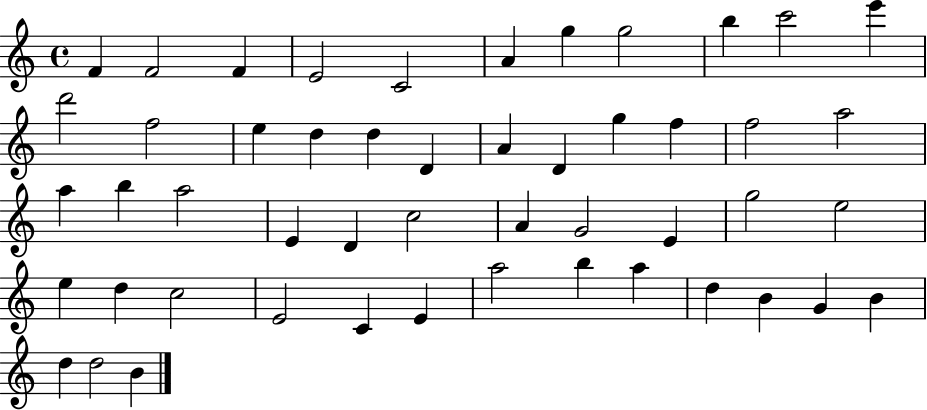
{
  \clef treble
  \time 4/4
  \defaultTimeSignature
  \key c \major
  f'4 f'2 f'4 | e'2 c'2 | a'4 g''4 g''2 | b''4 c'''2 e'''4 | \break d'''2 f''2 | e''4 d''4 d''4 d'4 | a'4 d'4 g''4 f''4 | f''2 a''2 | \break a''4 b''4 a''2 | e'4 d'4 c''2 | a'4 g'2 e'4 | g''2 e''2 | \break e''4 d''4 c''2 | e'2 c'4 e'4 | a''2 b''4 a''4 | d''4 b'4 g'4 b'4 | \break d''4 d''2 b'4 | \bar "|."
}